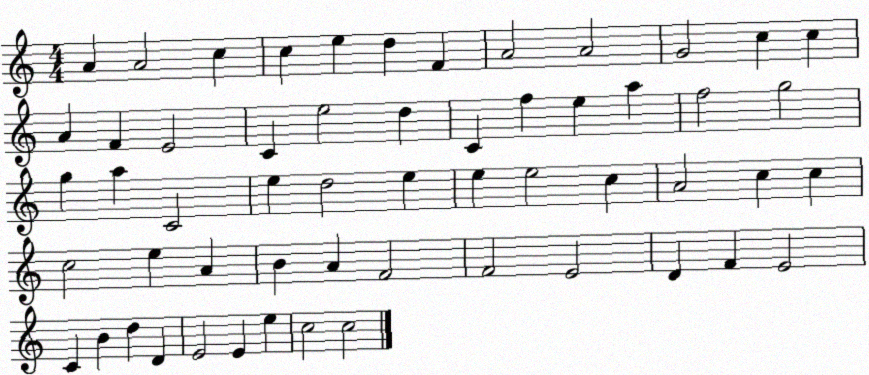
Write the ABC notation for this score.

X:1
T:
M:4/4
L:1/8
K:C
A2 A4 c2 | c2 e2 d2 F2 | A4 A4 | G4 c2 c2 |
A2 F2 E4 | C2 e4 d2 | C2 f2 e2 a2 | f4 g4 |
g2 a2 C4 | e2 d4 e2 | e2 e4 c2 | A4 c2 c2 |
c4 e2 A2 | B2 A2 F4 | F4 E4 | D2 F2 E4 |
C2 B2 d2 D2 | E4 E2 e2 | c4 c4 |]